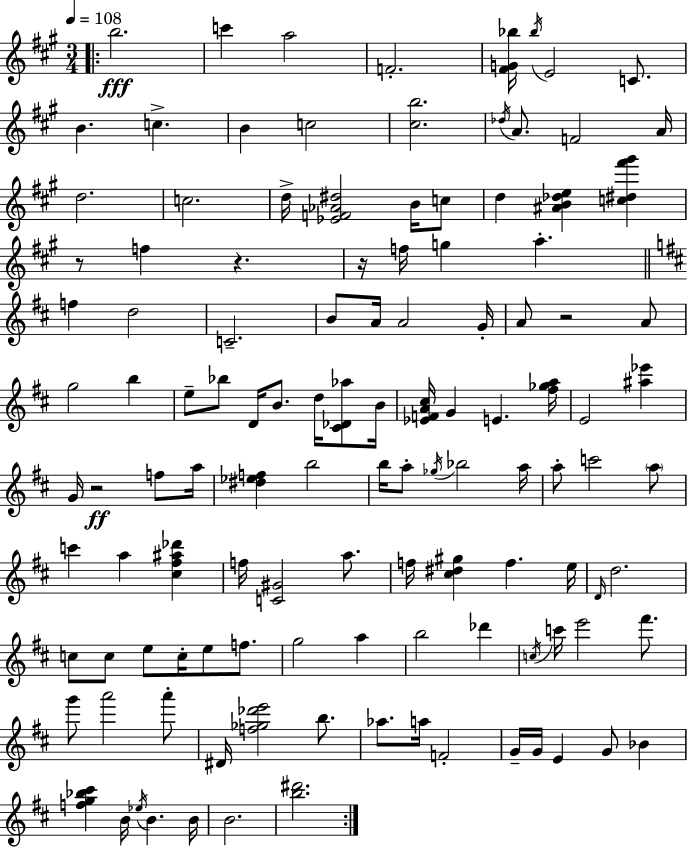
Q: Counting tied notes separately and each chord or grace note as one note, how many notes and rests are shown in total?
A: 119